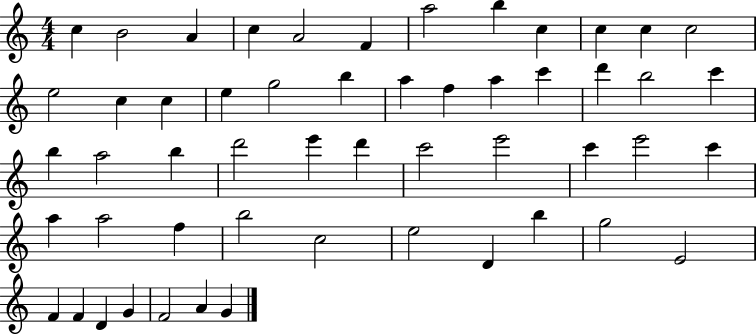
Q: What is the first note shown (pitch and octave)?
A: C5